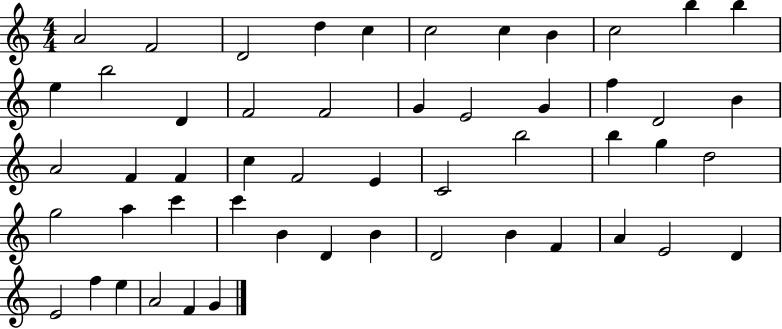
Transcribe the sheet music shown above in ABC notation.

X:1
T:
M:4/4
L:1/8
K:C
A4 F4 | D4 d2 c2 | c4 c2 B2 | c4 b2 b2 |
e2 b4 D2 | F4 F4 | G2 E4 G2 | f2 D4 B2 |
A4 F2 F2 | c2 F4 E2 | C4 b4 | b2 g2 d4 |
g4 a2 c'2 | c'2 B2 D2 B2 | D4 B2 F2 | A2 E4 D2 |
E4 f2 e2 | A4 F2 G2 |]